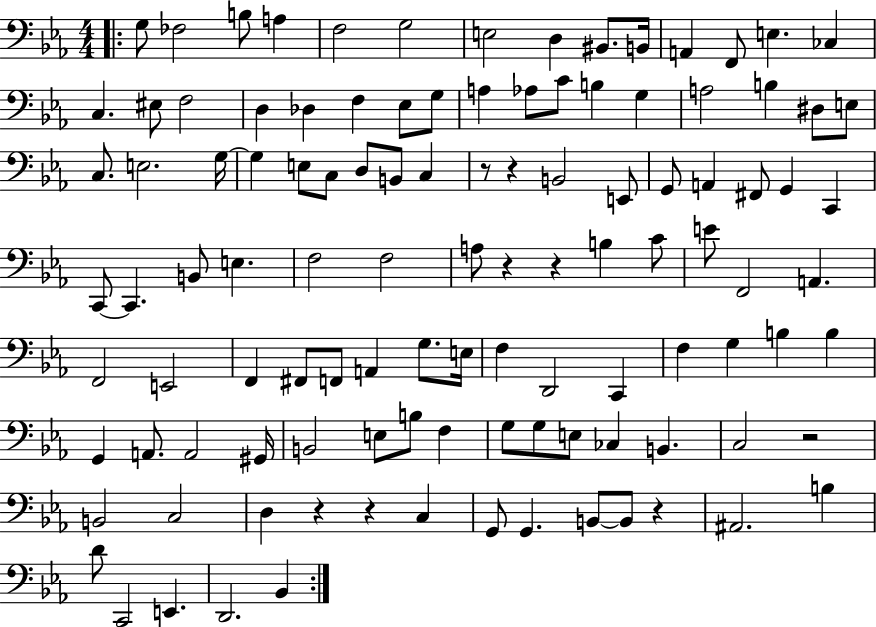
G3/e Fb3/h B3/e A3/q F3/h G3/h E3/h D3/q B#2/e. B2/s A2/q F2/e E3/q. Cb3/q C3/q. E#3/e F3/h D3/q Db3/q F3/q Eb3/e G3/e A3/q Ab3/e C4/e B3/q G3/q A3/h B3/q D#3/e E3/e C3/e. E3/h. G3/s G3/q E3/e C3/e D3/e B2/e C3/q R/e R/q B2/h E2/e G2/e A2/q F#2/e G2/q C2/q C2/e C2/q. B2/e E3/q. F3/h F3/h A3/e R/q R/q B3/q C4/e E4/e F2/h A2/q. F2/h E2/h F2/q F#2/e F2/e A2/q G3/e. E3/s F3/q D2/h C2/q F3/q G3/q B3/q B3/q G2/q A2/e. A2/h G#2/s B2/h E3/e B3/e F3/q G3/e G3/e E3/e Cb3/q B2/q. C3/h R/h B2/h C3/h D3/q R/q R/q C3/q G2/e G2/q. B2/e B2/e R/q A#2/h. B3/q D4/e C2/h E2/q. D2/h. Bb2/q